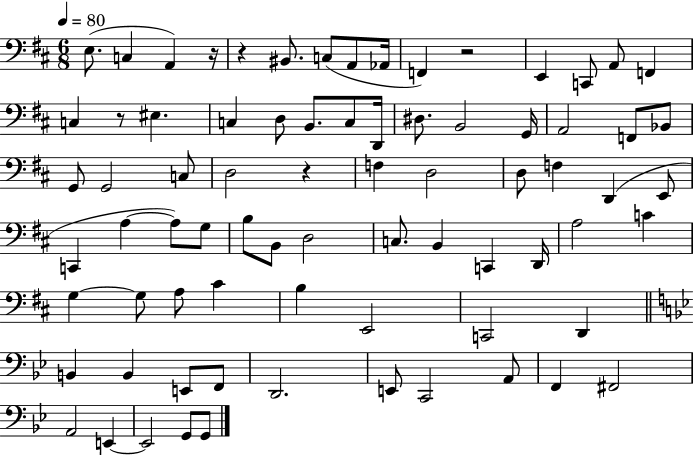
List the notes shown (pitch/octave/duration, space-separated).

E3/e. C3/q A2/q R/s R/q B#2/e. C3/e A2/e Ab2/s F2/q R/h E2/q C2/e A2/e F2/q C3/q R/e E#3/q. C3/q D3/e B2/e. C3/e D2/s D#3/e. B2/h G2/s A2/h F2/e Bb2/e G2/e G2/h C3/e D3/h R/q F3/q D3/h D3/e F3/q D2/q E2/e C2/q A3/q A3/e G3/e B3/e B2/e D3/h C3/e. B2/q C2/q D2/s A3/h C4/q G3/q G3/e A3/e C#4/q B3/q E2/h C2/h D2/q B2/q B2/q E2/e F2/e D2/h. E2/e C2/h A2/e F2/q F#2/h A2/h E2/q E2/h G2/e G2/e